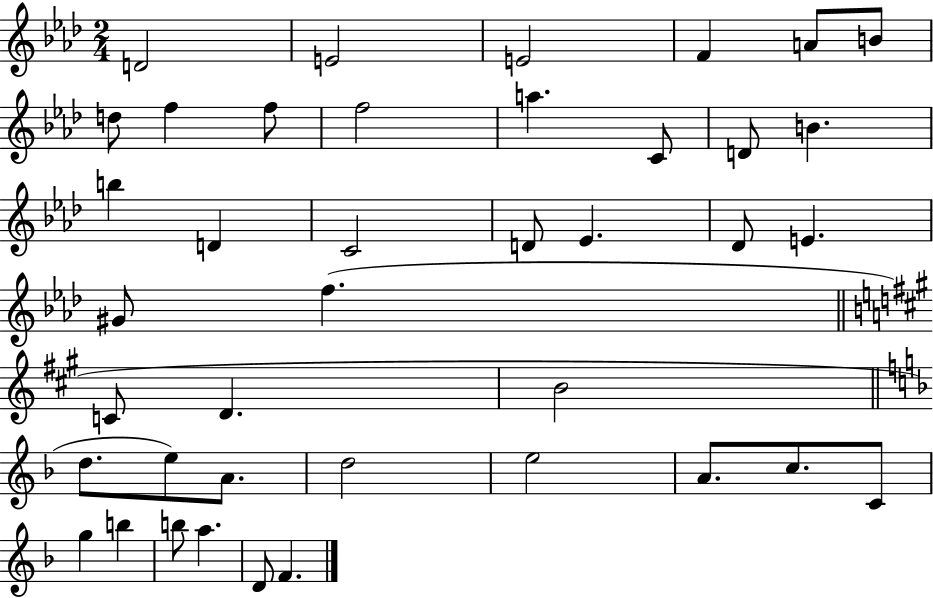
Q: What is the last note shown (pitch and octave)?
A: F4